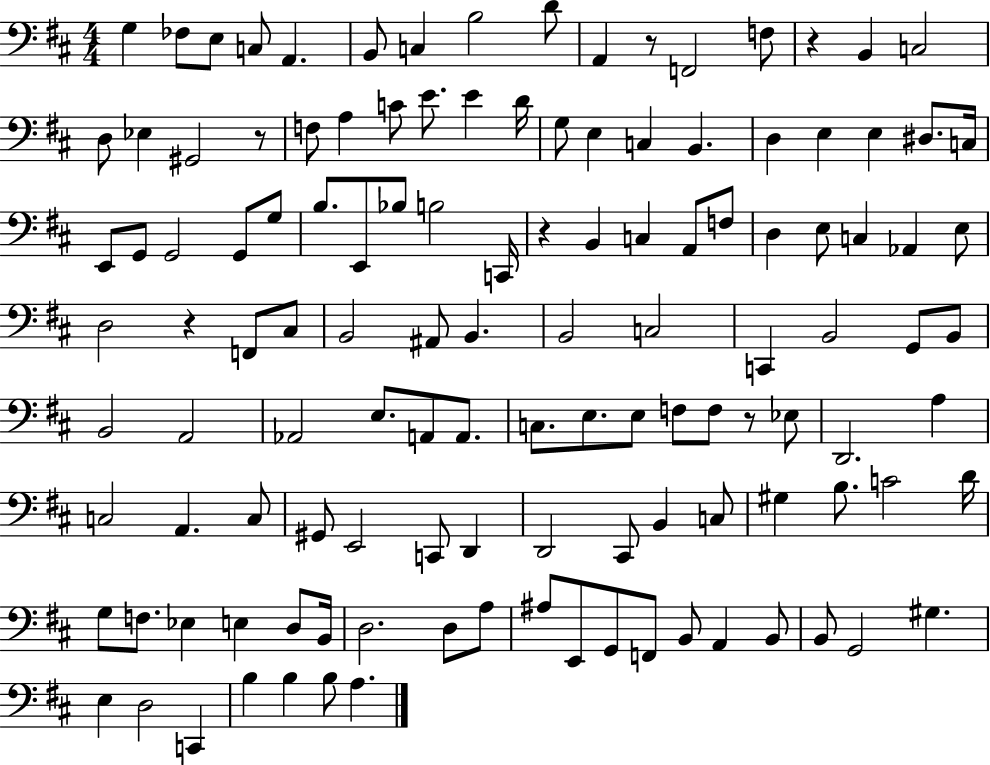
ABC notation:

X:1
T:
M:4/4
L:1/8
K:D clef=bass
G,2 _F, E, =C, A,,3 | B,, =C,2 B,4 D | A,,2 z =F,,4 =F, | z2 B,,2 =C,4 |
D, _E,2 ^G,,4 z | =F, A,2 =C E3/2 E2 D/2 | G, E,2 =C,2 B,,3 | D,2 E,2 E,2 ^D,3/2 =C,/2 |
E,, G,, G,,4 G,, G, | B,3/2 E,, _B, =B,4 =C,,/2 | z2 B,,2 =C,2 A,, =F, | D,2 E, =C,2 _A,,2 E, |
D,4 z2 =F,, C, | B,,4 ^A,, B,,3 | B,,4 =C,4 | =C,,2 B,,4 G,, B,, |
B,,4 A,,4 | _A,,4 E,3/2 =A,, =A,,3/2 | =C,3/2 E,3/2 E, =F, =F, z _E, | D,,6 A,2 |
=C,4 A,,3 =C, | ^G,, E,,4 =C,, D,,2 | D,,4 C,, B,,2 =C, | ^G,2 B,3/2 =C4 D/2 |
G, =F,3/2 _E,2 =E,2 D, B,,/2 | D,6 D, A, | ^A, E,, G,, =F,, B,, =A,,2 B,, | B,, G,,4 ^G,3 |
E,2 D,4 =C,,2 | B,2 B,2 B, A,3 |]